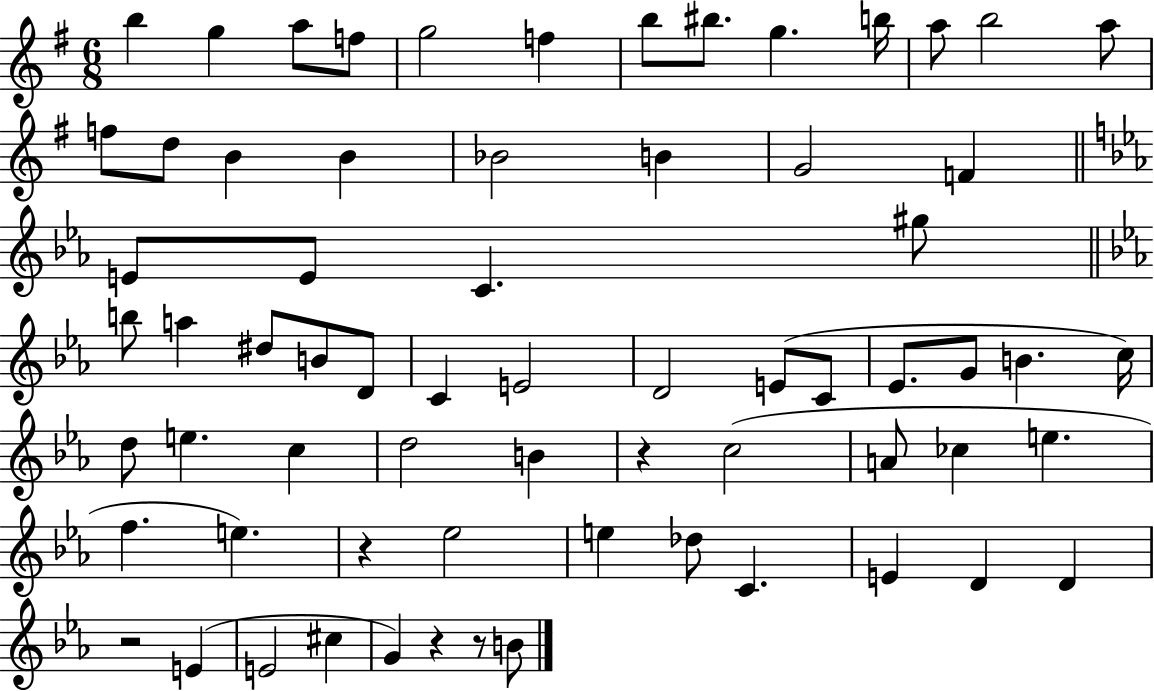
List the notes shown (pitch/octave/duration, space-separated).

B5/q G5/q A5/e F5/e G5/h F5/q B5/e B#5/e. G5/q. B5/s A5/e B5/h A5/e F5/e D5/e B4/q B4/q Bb4/h B4/q G4/h F4/q E4/e E4/e C4/q. G#5/e B5/e A5/q D#5/e B4/e D4/e C4/q E4/h D4/h E4/e C4/e Eb4/e. G4/e B4/q. C5/s D5/e E5/q. C5/q D5/h B4/q R/q C5/h A4/e Cb5/q E5/q. F5/q. E5/q. R/q Eb5/h E5/q Db5/e C4/q. E4/q D4/q D4/q R/h E4/q E4/h C#5/q G4/q R/q R/e B4/e